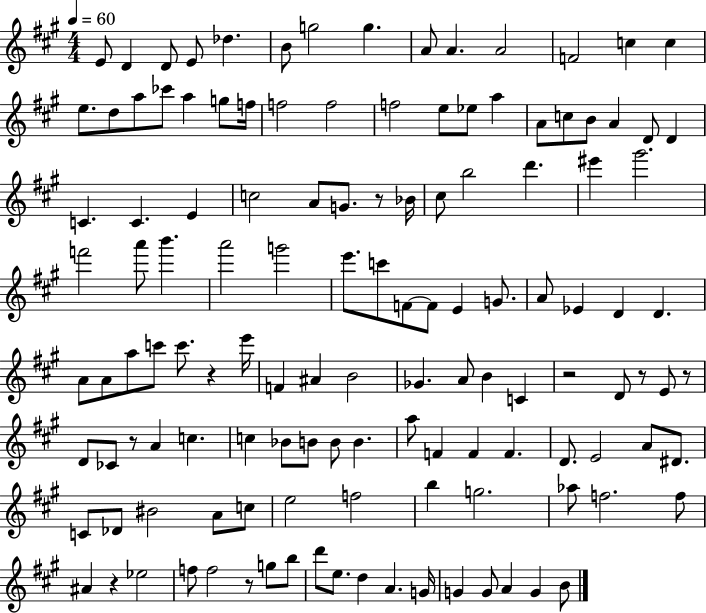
X:1
T:
M:4/4
L:1/8
Q:1/4=60
K:A
E D2 D E _d3 | B =g4 =g3 | A A3 A4 | =F4 =c2 =c2 |
e3/2 d a _c' a2 =g =f/2 | =f4 =f4 | =f4 e _e a2 | A =c B A2 D D2 |
=C3 =C3 E2 | =c4 A =G3/2 z _B/2 | c b4 d'3 | ^e'2 g'6 |
=f'4 a' b'3 | a'4 =g'4 | e'3/2 =c' =F- =F E2 =G3/2 | A _E2 D2 D3 |
A A a =c' =c'3/2 z2 e'/2 | =F2 ^A2 B4 | _G3 A B2 =C2 | z4 D z E z |
D _C z A2 =c3 | =c2 _B =B =B =B3 | a =F2 =F2 =F3 | D3/2 E4 A ^D3/2 |
=C _D ^B4 A =c | e4 =f4 | b2 =g6 | _a =f6 =f |
^A2 z2 _e4 | =f =f4 z =g b | d' e3/2 d2 A3 =G/2 | =G2 =G A2 =G2 B |]